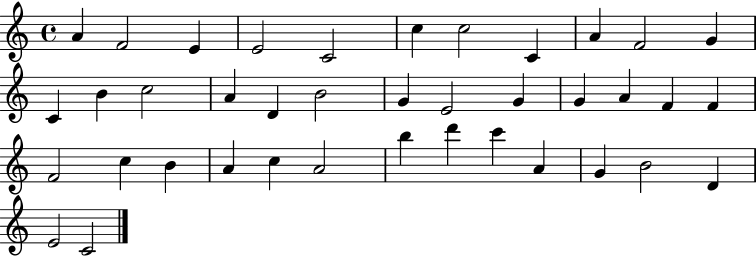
X:1
T:
M:C
L:1/8
K:C
A2 F4 E2 | E4 C4 | c2 c4 C2 | A2 F4 G2 |
C2 B2 c4 | A2 D2 B4 | G2 E4 G2 | G2 A2 F2 F2 |
F4 c2 B2 | A2 c2 A4 | b2 d'2 c'2 A2 | G2 B4 D2 |
E4 C4 |]